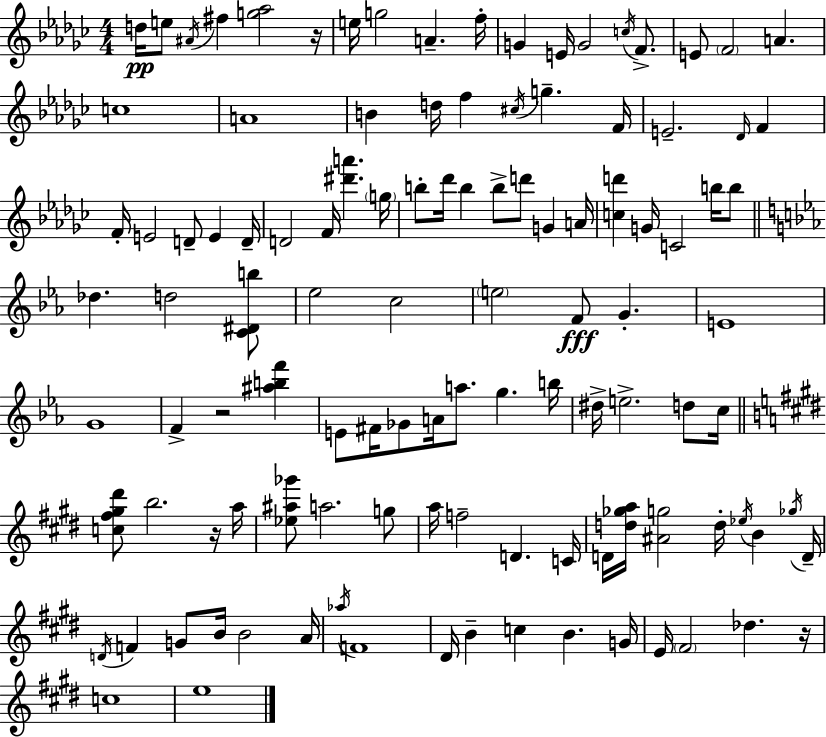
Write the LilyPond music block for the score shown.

{
  \clef treble
  \numericTimeSignature
  \time 4/4
  \key ees \minor
  d''16\pp e''8 \acciaccatura { ais'16 } fis''4 <g'' aes''>2 r16 | e''16 g''2 a'4.-- f''16-. | g'4 e'16 g'2 \acciaccatura { c''16 } f'8.-> | e'8 \parenthesize f'2 a'4. | \break c''1 | a'1 | b'4 d''16 f''4 \acciaccatura { cis''16 } g''4.-- f'16 | e'2.-- \grace { des'16 } f'4 | \break f'16-. e'2 d'8-- e'4 d'16-- | d'2 f'16 <dis''' a'''>4. \parenthesize g''16 | b''8-. des'''16 b''4 b''8-> d'''8 g'4 a'16 | <c'' d'''>4 g'16 c'2 b''16 b''8 | \break \bar "||" \break \key ees \major des''4. d''2 <c' dis' b''>8 | ees''2 c''2 | \parenthesize e''2 f'8\fff g'4.-. | e'1 | \break g'1 | f'4-> r2 <ais'' b'' f'''>4 | e'8 fis'16 ges'8 a'16 a''8. g''4. b''16 | dis''16-> e''2.-> d''8 c''16 | \break \bar "||" \break \key e \major <c'' fis'' gis'' dis'''>8 b''2. r16 a''16 | <ees'' ais'' ges'''>8 a''2. g''8 | a''16 f''2-- d'4. c'16 | d'16 <d'' ges'' a''>16 <ais' g''>2 d''16-. \acciaccatura { ees''16 } b'4 \acciaccatura { ges''16 } d'16-- | \break \acciaccatura { d'16 } f'4 g'8 b'16 b'2 a'16 | \acciaccatura { aes''16 } f'1 | dis'16 b'4-- c''4 b'4. g'16 | e'16 \parenthesize fis'2 des''4. r16 | \break c''1 | e''1 | \bar "|."
}